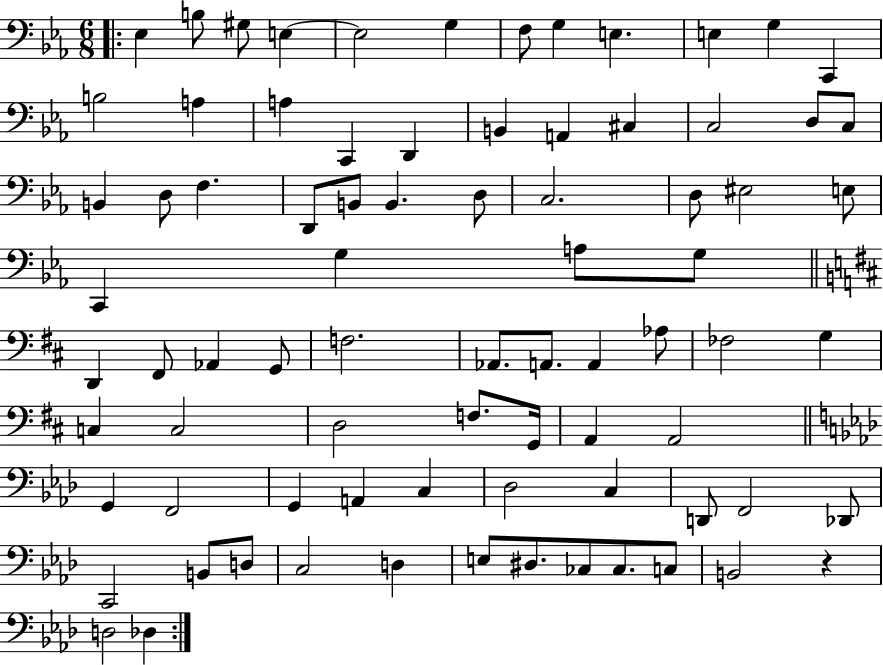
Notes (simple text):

Eb3/q B3/e G#3/e E3/q E3/h G3/q F3/e G3/q E3/q. E3/q G3/q C2/q B3/h A3/q A3/q C2/q D2/q B2/q A2/q C#3/q C3/h D3/e C3/e B2/q D3/e F3/q. D2/e B2/e B2/q. D3/e C3/h. D3/e E#3/h E3/e C2/q G3/q A3/e G3/e D2/q F#2/e Ab2/q G2/e F3/h. Ab2/e. A2/e. A2/q Ab3/e Fb3/h G3/q C3/q C3/h D3/h F3/e. G2/s A2/q A2/h G2/q F2/h G2/q A2/q C3/q Db3/h C3/q D2/e F2/h Db2/e C2/h B2/e D3/e C3/h D3/q E3/e D#3/e. Cb3/e Cb3/e. C3/e B2/h R/q D3/h Db3/q